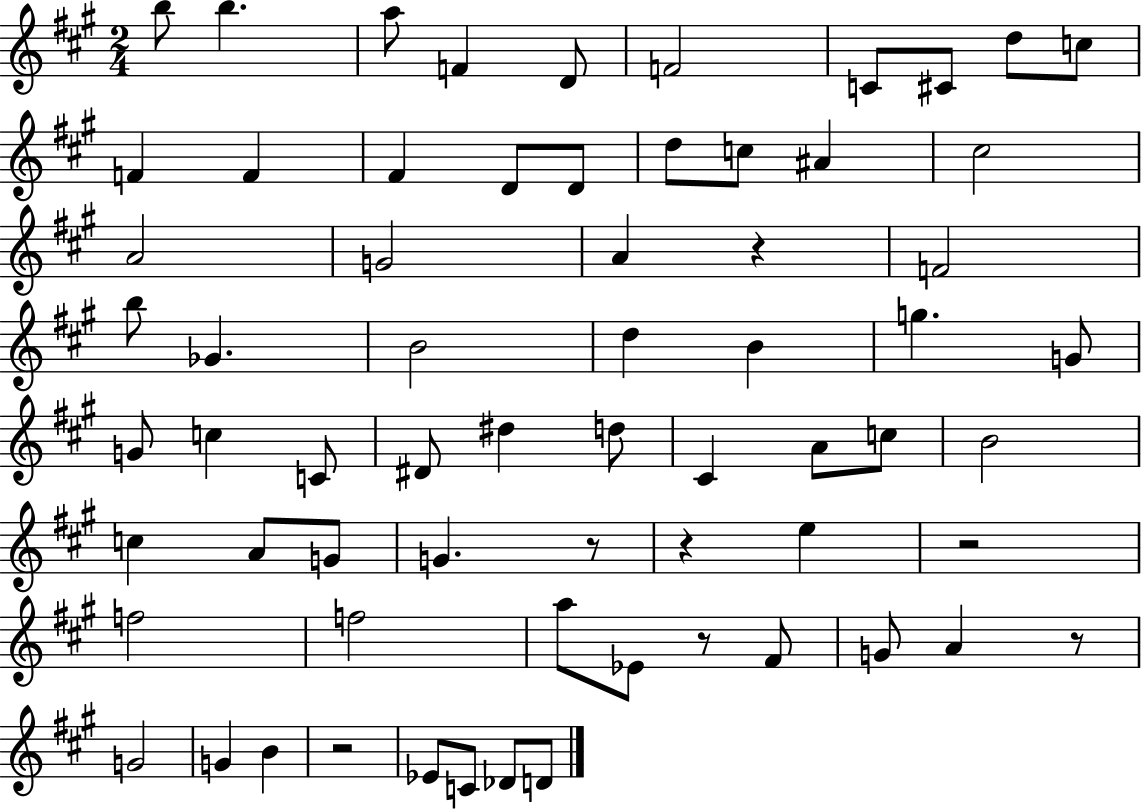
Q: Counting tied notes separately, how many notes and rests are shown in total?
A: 66